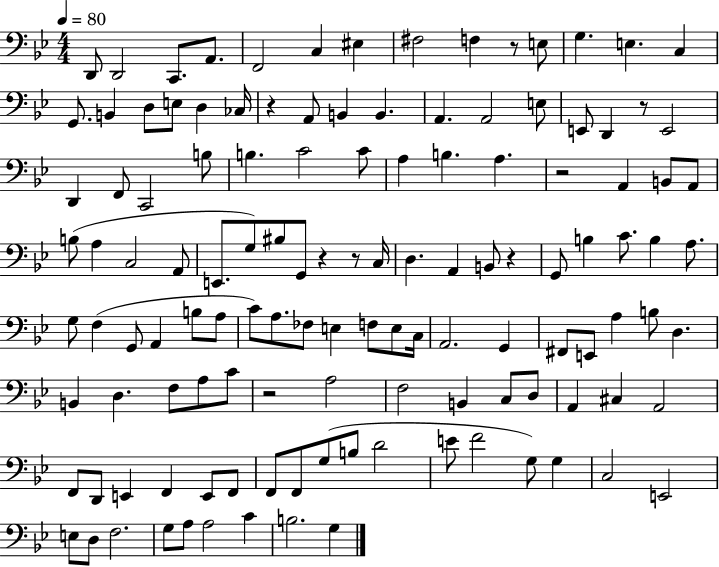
D2/e D2/h C2/e. A2/e. F2/h C3/q E#3/q F#3/h F3/q R/e E3/e G3/q. E3/q. C3/q G2/e. B2/q D3/e E3/e D3/q Cb3/s R/q A2/e B2/q B2/q. A2/q. A2/h E3/e E2/e D2/q R/e E2/h D2/q F2/e C2/h B3/e B3/q. C4/h C4/e A3/q B3/q. A3/q. R/h A2/q B2/e A2/e B3/e A3/q C3/h A2/e E2/e. G3/e B#3/e G2/e R/q R/e C3/s D3/q. A2/q B2/e R/q G2/e B3/q C4/e. B3/q A3/e. G3/e F3/q G2/e A2/q B3/e A3/e C4/e A3/e. Fb3/e E3/q F3/e E3/e C3/s A2/h. G2/q F#2/e E2/e A3/q B3/e D3/q. B2/q D3/q. F3/e A3/e C4/e R/h A3/h F3/h B2/q C3/e D3/e A2/q C#3/q A2/h F2/e D2/e E2/q F2/q E2/e F2/e F2/e F2/e G3/e B3/e D4/h E4/e F4/h G3/e G3/q C3/h E2/h E3/e D3/e F3/h. G3/e A3/e A3/h C4/q B3/h. G3/q